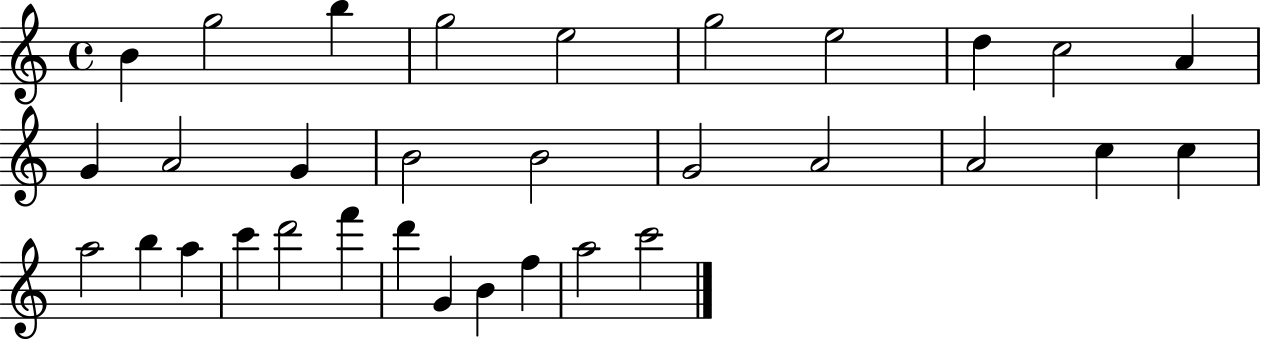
X:1
T:
M:C
L:1/8
K:C
B2 g4 b2 | g4 e4 | g4 e4 | d2 c4 A2 |
G2 A4 G2 | B4 B4 | G4 A4 | A4 c2 c2 |
a4 b2 a2 | c'2 d'4 f'2 | d'2 G2 B2 f2 | a4 c'4 |]